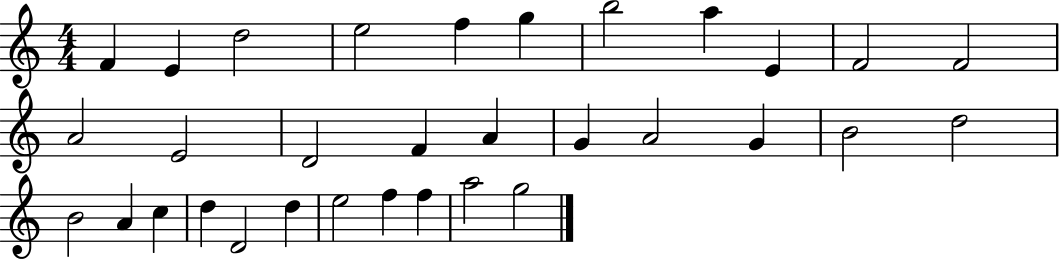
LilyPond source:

{
  \clef treble
  \numericTimeSignature
  \time 4/4
  \key c \major
  f'4 e'4 d''2 | e''2 f''4 g''4 | b''2 a''4 e'4 | f'2 f'2 | \break a'2 e'2 | d'2 f'4 a'4 | g'4 a'2 g'4 | b'2 d''2 | \break b'2 a'4 c''4 | d''4 d'2 d''4 | e''2 f''4 f''4 | a''2 g''2 | \break \bar "|."
}